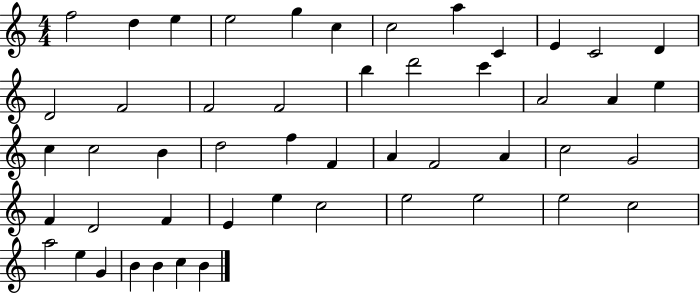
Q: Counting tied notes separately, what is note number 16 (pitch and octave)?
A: F4